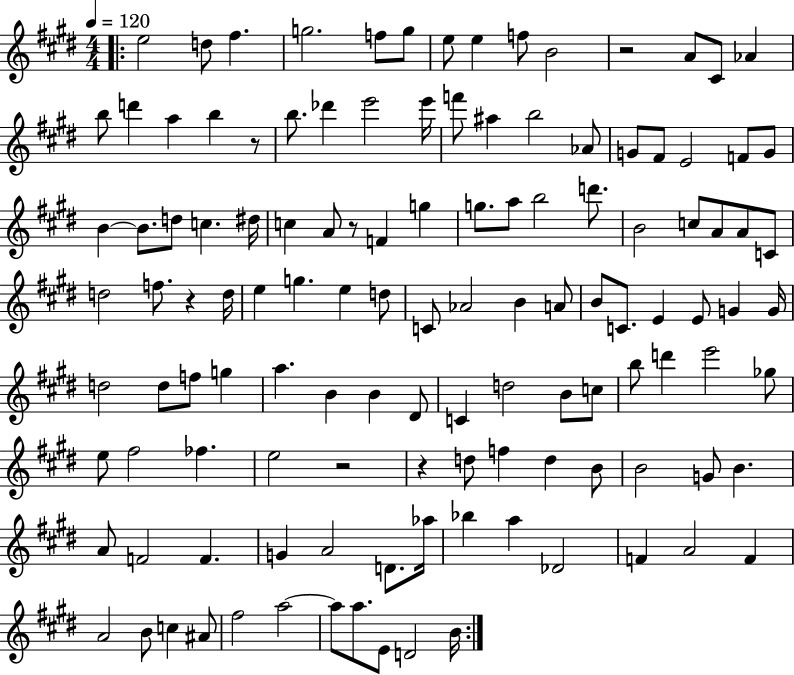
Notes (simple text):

E5/h D5/e F#5/q. G5/h. F5/e G5/e E5/e E5/q F5/e B4/h R/h A4/e C#4/e Ab4/q B5/e D6/q A5/q B5/q R/e B5/e. Db6/q E6/h E6/s F6/e A#5/q B5/h Ab4/e G4/e F#4/e E4/h F4/e G4/e B4/q B4/e. D5/e C5/q. D#5/s C5/q A4/e R/e F4/q G5/q G5/e. A5/e B5/h D6/e. B4/h C5/e A4/e A4/e C4/e D5/h F5/e. R/q D5/s E5/q G5/q. E5/q D5/e C4/e Ab4/h B4/q A4/e B4/e C4/e. E4/q E4/e G4/q G4/s D5/h D5/e F5/e G5/q A5/q. B4/q B4/q D#4/e C4/q D5/h B4/e C5/e B5/e D6/q E6/h Gb5/e E5/e F#5/h Fb5/q. E5/h R/h R/q D5/e F5/q D5/q B4/e B4/h G4/e B4/q. A4/e F4/h F4/q. G4/q A4/h D4/e. Ab5/s Bb5/q A5/q Db4/h F4/q A4/h F4/q A4/h B4/e C5/q A#4/e F#5/h A5/h A5/e A5/e. E4/e D4/h B4/s